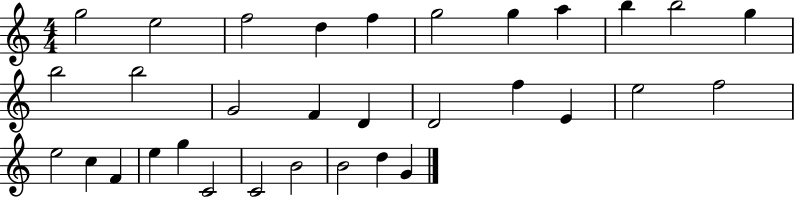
{
  \clef treble
  \numericTimeSignature
  \time 4/4
  \key c \major
  g''2 e''2 | f''2 d''4 f''4 | g''2 g''4 a''4 | b''4 b''2 g''4 | \break b''2 b''2 | g'2 f'4 d'4 | d'2 f''4 e'4 | e''2 f''2 | \break e''2 c''4 f'4 | e''4 g''4 c'2 | c'2 b'2 | b'2 d''4 g'4 | \break \bar "|."
}